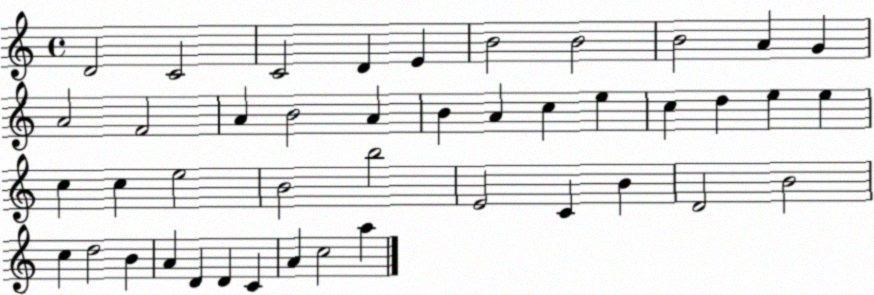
X:1
T:
M:C
L:1/8
K:C
D4 C4 | C4 D2 E2 | B4 B4 | B4 A2 G2 |
A4 F4 | A2 B4 A2 | B2 A2 c2 e2 | c2 d2 e2 e2 |
c2 c2 e4 | B4 b4 | E4 C2 B2 | D4 B4 |
c2 d4 B2 | A2 D2 D2 C2 | A2 c4 a2 |]